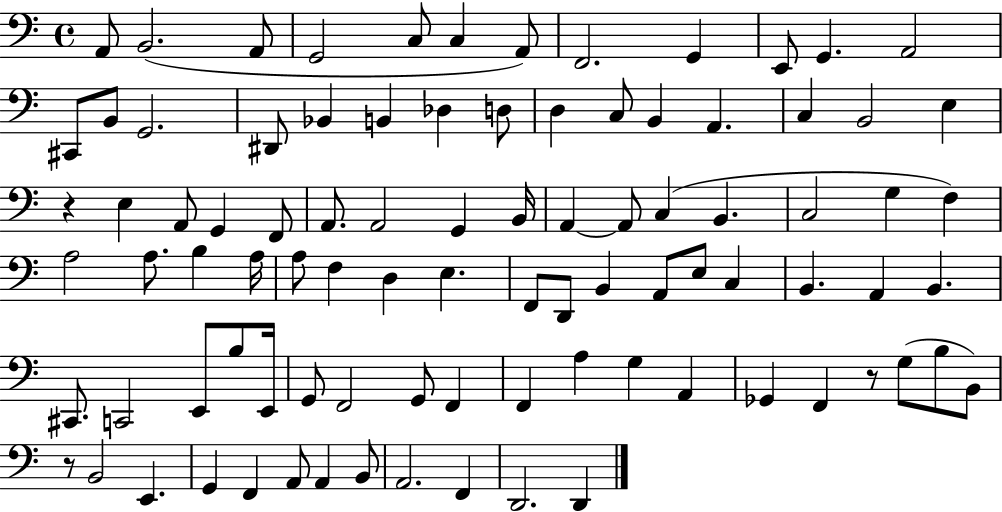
{
  \clef bass
  \time 4/4
  \defaultTimeSignature
  \key c \major
  a,8 b,2.( a,8 | g,2 c8 c4 a,8) | f,2. g,4 | e,8 g,4. a,2 | \break cis,8 b,8 g,2. | dis,8 bes,4 b,4 des4 d8 | d4 c8 b,4 a,4. | c4 b,2 e4 | \break r4 e4 a,8 g,4 f,8 | a,8. a,2 g,4 b,16 | a,4~ a,8 c4( b,4. | c2 g4 f4) | \break a2 a8. b4 a16 | a8 f4 d4 e4. | f,8 d,8 b,4 a,8 e8 c4 | b,4. a,4 b,4. | \break cis,8. c,2 e,8 b8 e,16 | g,8 f,2 g,8 f,4 | f,4 a4 g4 a,4 | ges,4 f,4 r8 g8( b8 b,8) | \break r8 b,2 e,4. | g,4 f,4 a,8 a,4 b,8 | a,2. f,4 | d,2. d,4 | \break \bar "|."
}